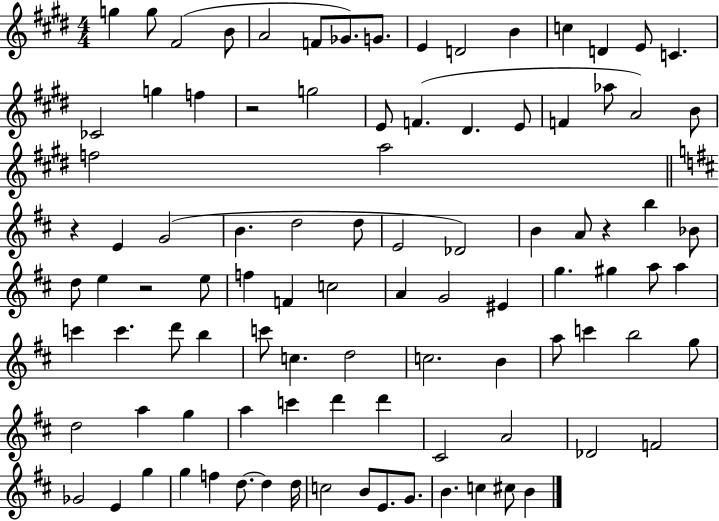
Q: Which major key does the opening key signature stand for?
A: E major